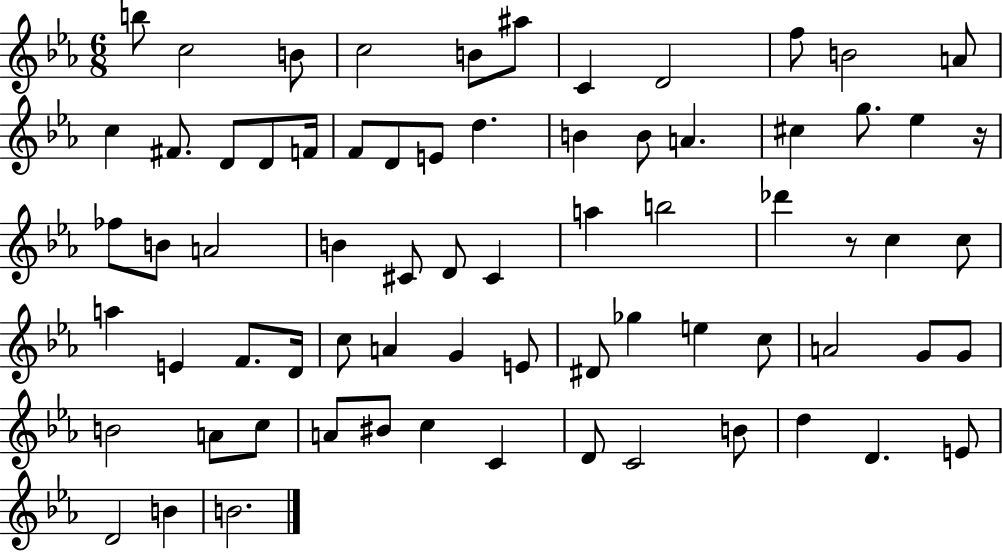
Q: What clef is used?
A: treble